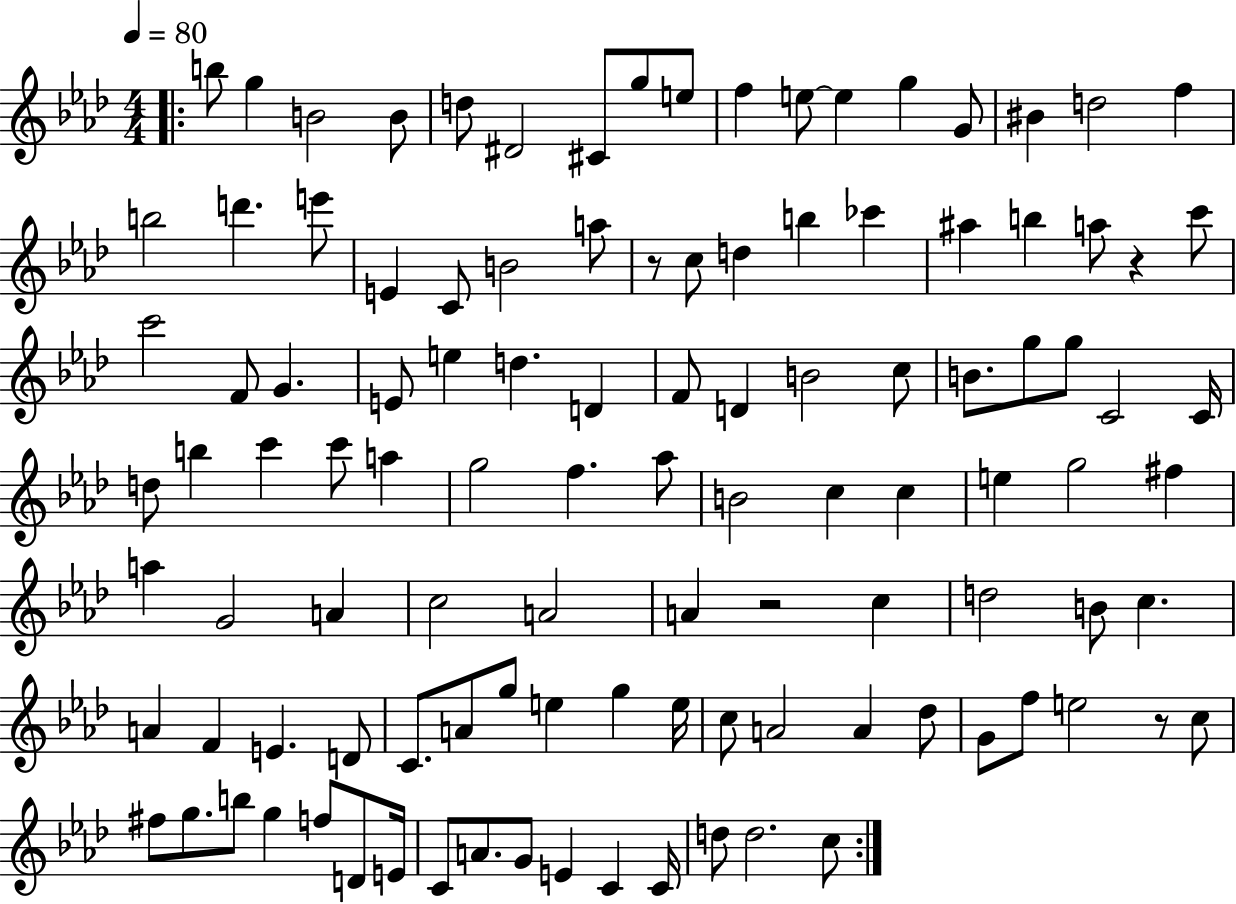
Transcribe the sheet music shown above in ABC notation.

X:1
T:
M:4/4
L:1/8
Q:1/4=80
K:Ab
|: =b g2 =B4 =B | =d ^D4 ^C g =e | f2 =e- =e2 g2 G | ^B2 =d4 f2 |
=b4 =d'3 =e' | =E2 C =B4 =a | z c =d2 =b2 _c'2 | ^a2 =b2 =a z2 c' |
c'4 F G3 | =E =e2 =d3 =D2 | F =D2 =B4 c | =B3/2 g g C4 C/2 |
=d =b2 c'2 c' =a2 | g4 f3 a | =B4 c2 c2 | =e2 g4 ^f2 |
=a2 G4 =A2 | c4 =A4 | =A2 z4 c2 | =d4 =B c3 |
=A2 F2 =E3 =D | C3/2 =A g =e2 g2 =e/2 | c =A4 =A2 d | G f =e4 z c |
^f g3/2 =b g2 =f =D =E/2 | C =A3/2 G =E2 C2 C/2 | =d =d6 c :|